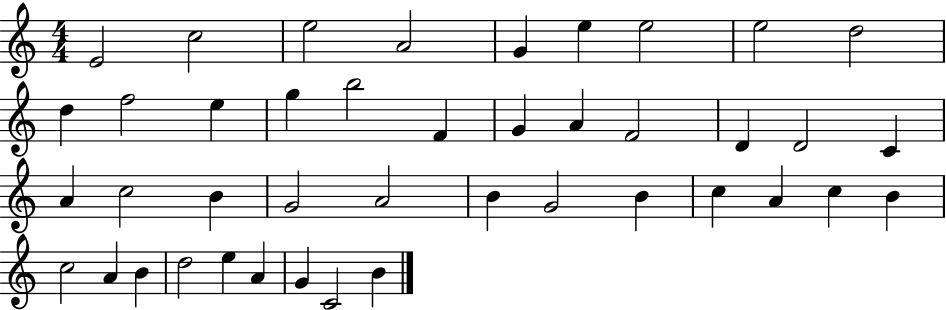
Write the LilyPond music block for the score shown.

{
  \clef treble
  \numericTimeSignature
  \time 4/4
  \key c \major
  e'2 c''2 | e''2 a'2 | g'4 e''4 e''2 | e''2 d''2 | \break d''4 f''2 e''4 | g''4 b''2 f'4 | g'4 a'4 f'2 | d'4 d'2 c'4 | \break a'4 c''2 b'4 | g'2 a'2 | b'4 g'2 b'4 | c''4 a'4 c''4 b'4 | \break c''2 a'4 b'4 | d''2 e''4 a'4 | g'4 c'2 b'4 | \bar "|."
}